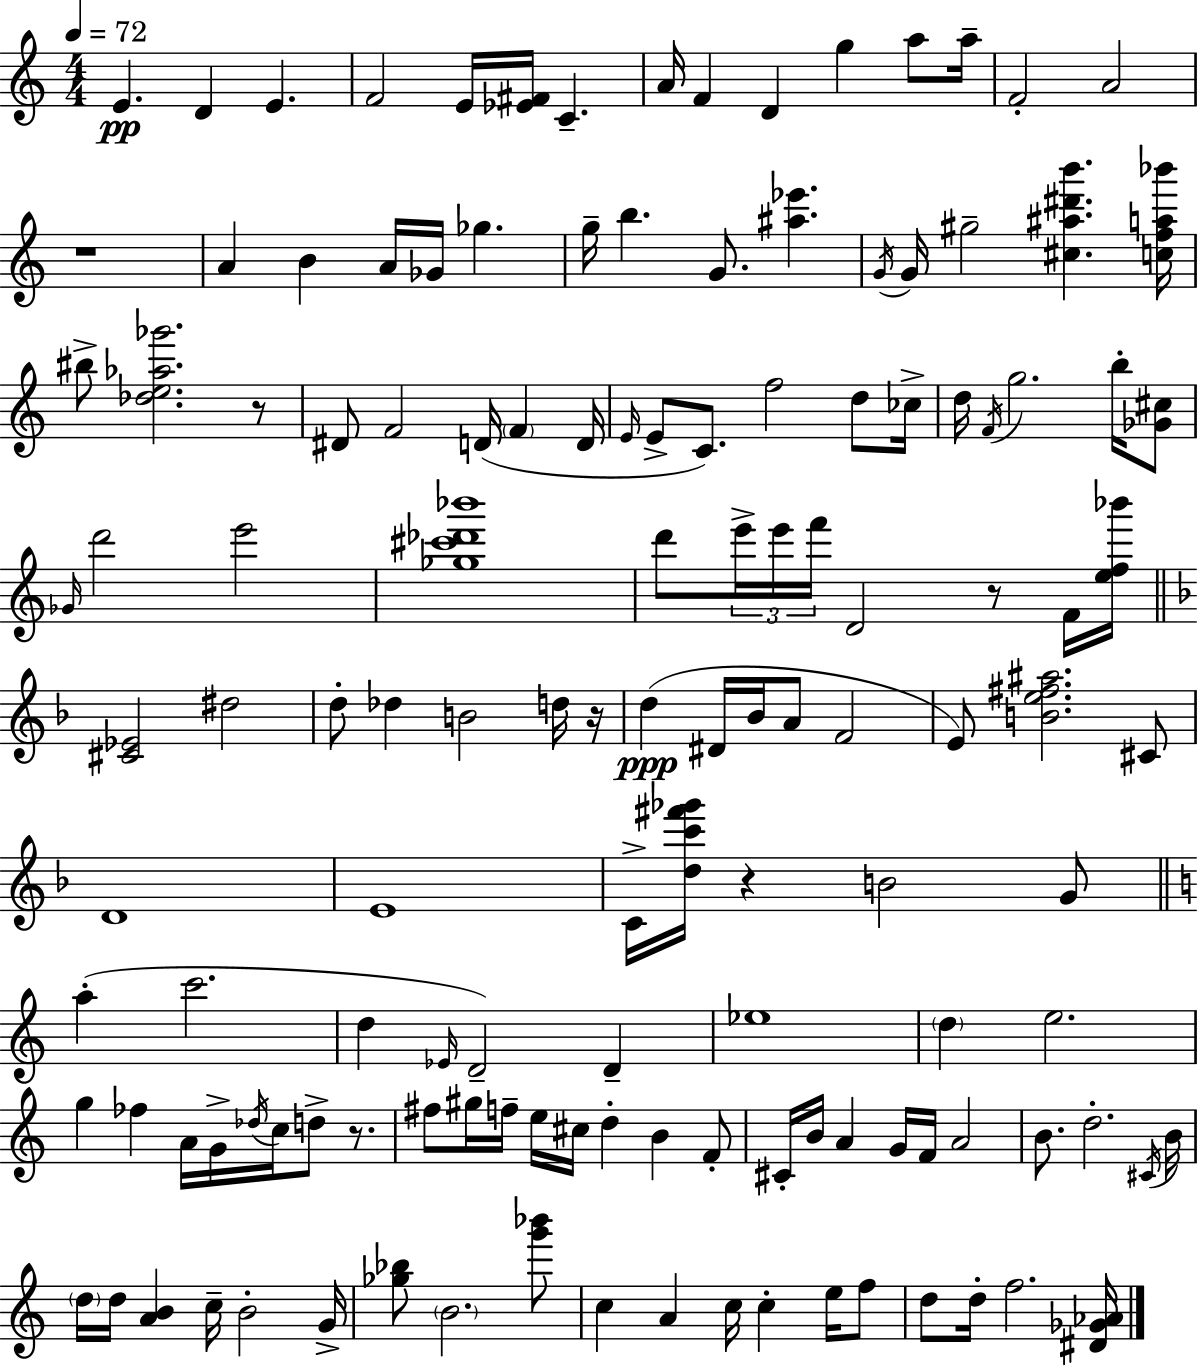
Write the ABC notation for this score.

X:1
T:
M:4/4
L:1/8
Q:1/4=72
K:Am
!pp!E3 D2 E3 | F4 E/2 [_E^F]/2 !tenuto!C3 | A/2 F2 D2 g2 a !tenuto!a/2 | .F4 A4 |
z8 | A2 B2 A/2 _G/2 _g3 | !tenuto!g/2 b3 G3/2 [^a_e']3 | {/G/2} G/2 !tenuto!^g4 [^c^a^d'b']3 [=cf=a_b']/2 |
!accent!^b [_de_a_g']6 z | ^D F4 (=D/2 F2 =D/2 | {E/2} !accent!E C3/2) f4 d !accent!_c/2 | d/2 {/F/2} g6 .b/2 [_G^c] |
{_G/2} d'4 e'4 | [_g^c'_d'_b']8 | d' (3!accent!e'/2 e'/2 f'/2 D4 z F/2 [ef_b']/2 ||
K:F
[^C_E]4 ^d4 | .d _d2 =B4 =d/2 z/2 | (!ppp!d2 ^D/2 B/2 A F4 | E) [=Be^f^a]6 ^C |
D8 | E8 | !accent!C/2 [dc'^f'_g']/2 z2 =B4 =G ||
K:C
(.a2 c'6 | d2 {_E/2} !tenuto!D4) !tenuto!D2 | _e8 | d2 e6 |
g2 _f2 A/2 !accent!G/2 {/_d/2} c/2 !accent!=d z3/2 | ^f ^g/2 !tenuto!=f/2 e/2 ^c/2 .d2 B2 .=F | .^C/2 B/2 A2 G/2 F/2 A4 | B3/2 .d6 {/^C/2} B/2 |
d/2 d/2 [AB]2 !tenuto!c/2 .B4 !accent!G/2 | [_g_b] =B6 [=g'_b'] | c2 A2 c/2 .c2 e/2 f | d .d/2 f6 [^D_G_A]/2 |]